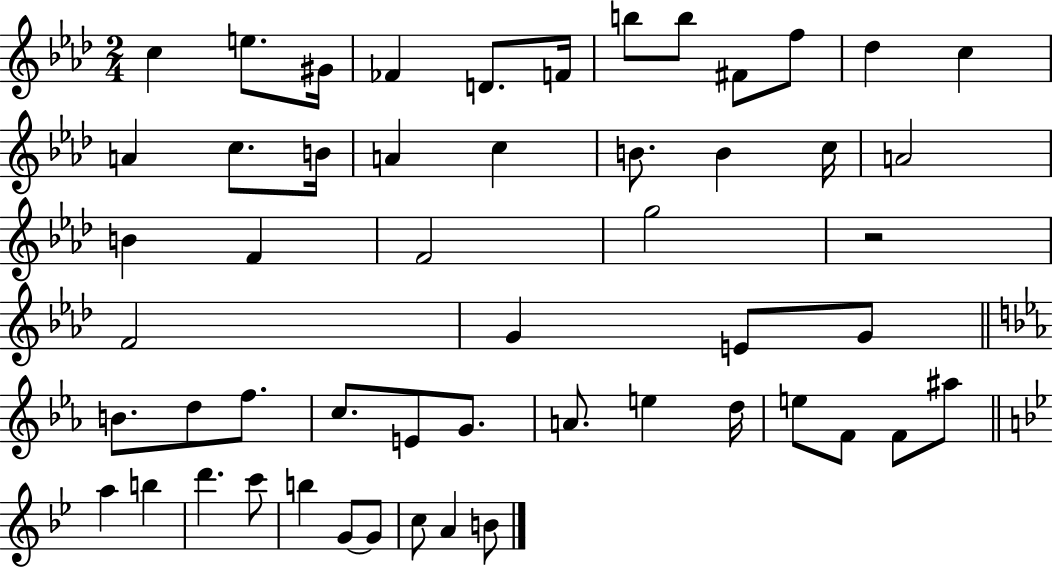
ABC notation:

X:1
T:
M:2/4
L:1/8
K:Ab
c2 =e3/2 ^G/2 | _F2 =D3/2 =F/2 | =b =b ^F =f | d2 c2 |
=A2 c3/2 =B/2 | =A2 c2 | =B3/2 =B2 c/2 | =A4 |
=B2 F2 | F4 | g4 | z4 |
F4 | G2 =E G ||
K:Cm
=B3/2 d f3/2 | c3/2 =E G3/2 | =A3/2 =e2 d/2 | =e F F ^a ||
K:Gm
a2 =b2 | d'3 c' | =b2 G- G | c A2 =B |]